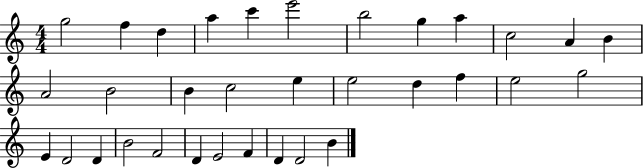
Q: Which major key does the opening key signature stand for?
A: C major